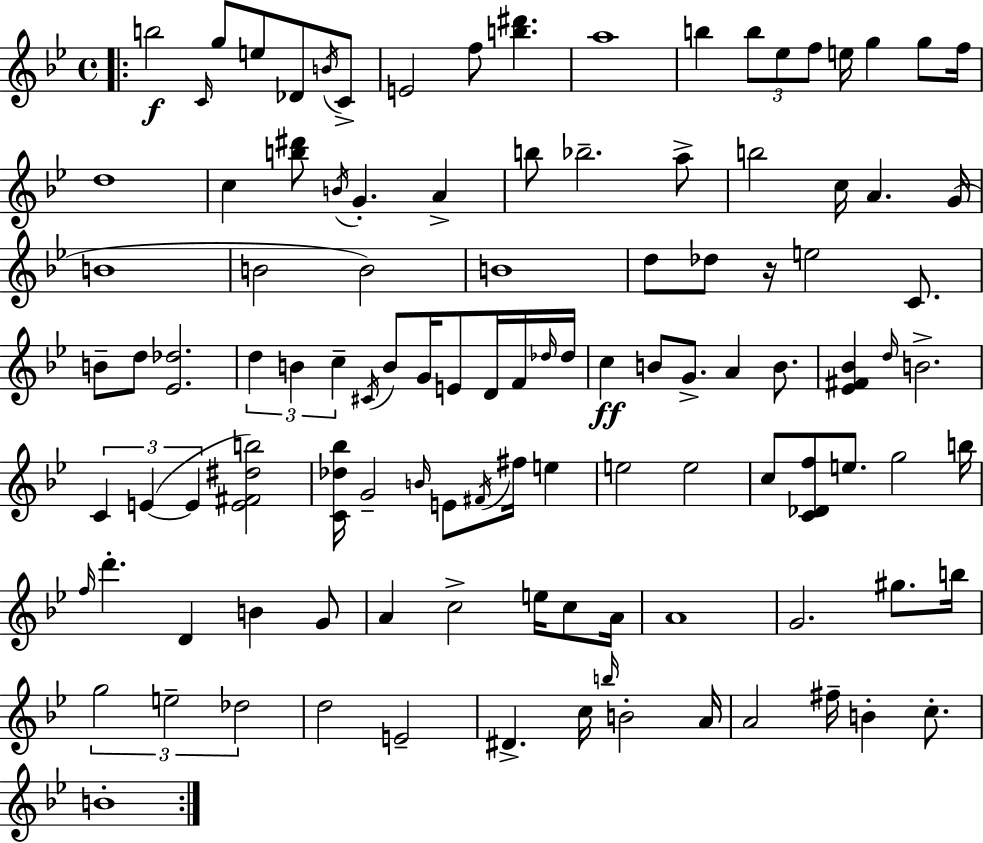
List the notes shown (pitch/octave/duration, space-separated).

B5/h {C4/s} G5/e E5/e Db4/e {B4/s} C4/e E4/h F5/e [B5,D#6]/q. A5/w B5/q 3(B5/e Eb5/e F5/e) E5/s G5/q G5/e F5/s D5/w C5/q [B5,D#6]/e {B4/s} G4/q. A4/q B5/e Bb5/h. A5/e B5/h C5/s A4/q. G4/s B4/w B4/h B4/h B4/w D5/e Db5/e R/s E5/h C4/e. B4/e D5/e [Eb4,Db5]/h. 3(D5/q B4/q C5/q) {C#4/s} B4/e G4/s E4/e D4/s F4/s {Db5/s} Db5/s C5/q B4/e G4/e. A4/q B4/e. [Eb4,F#4,Bb4]/q {D5/s} B4/h. 3(C4/q E4/q E4/q) [E4,F#4,D#5,B5]/h [C4,Db5,Bb5]/s G4/h {B4/s} E4/e {F#4/s} F#5/s E5/q E5/h E5/h C5/e [C4,Db4,F5]/e E5/e. G5/h B5/s {F5/s} D6/q. D4/q B4/q G4/e A4/q C5/h E5/s C5/e A4/s A4/w G4/h. G#5/e. B5/s 3(G5/h E5/h Db5/h) D5/h E4/h D#4/q. C5/s {B5/s} B4/h A4/s A4/h F#5/s B4/q C5/e. B4/w